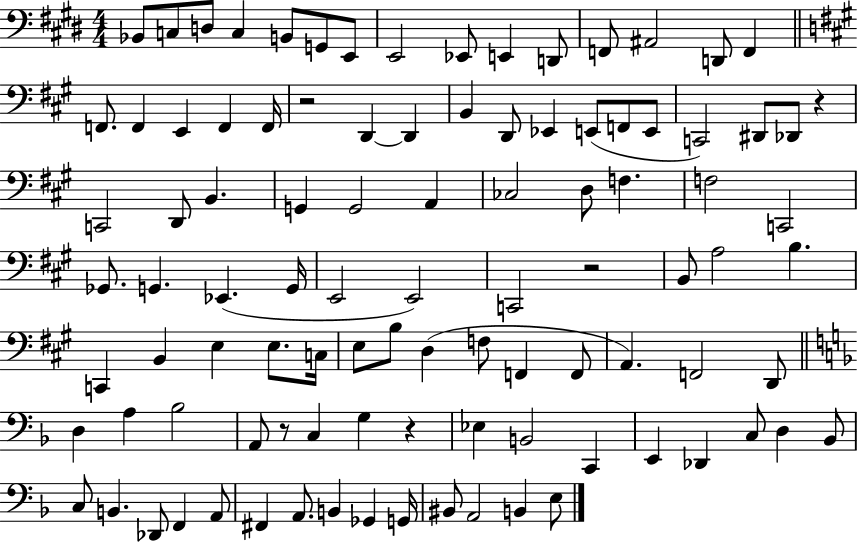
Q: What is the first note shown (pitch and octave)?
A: Bb2